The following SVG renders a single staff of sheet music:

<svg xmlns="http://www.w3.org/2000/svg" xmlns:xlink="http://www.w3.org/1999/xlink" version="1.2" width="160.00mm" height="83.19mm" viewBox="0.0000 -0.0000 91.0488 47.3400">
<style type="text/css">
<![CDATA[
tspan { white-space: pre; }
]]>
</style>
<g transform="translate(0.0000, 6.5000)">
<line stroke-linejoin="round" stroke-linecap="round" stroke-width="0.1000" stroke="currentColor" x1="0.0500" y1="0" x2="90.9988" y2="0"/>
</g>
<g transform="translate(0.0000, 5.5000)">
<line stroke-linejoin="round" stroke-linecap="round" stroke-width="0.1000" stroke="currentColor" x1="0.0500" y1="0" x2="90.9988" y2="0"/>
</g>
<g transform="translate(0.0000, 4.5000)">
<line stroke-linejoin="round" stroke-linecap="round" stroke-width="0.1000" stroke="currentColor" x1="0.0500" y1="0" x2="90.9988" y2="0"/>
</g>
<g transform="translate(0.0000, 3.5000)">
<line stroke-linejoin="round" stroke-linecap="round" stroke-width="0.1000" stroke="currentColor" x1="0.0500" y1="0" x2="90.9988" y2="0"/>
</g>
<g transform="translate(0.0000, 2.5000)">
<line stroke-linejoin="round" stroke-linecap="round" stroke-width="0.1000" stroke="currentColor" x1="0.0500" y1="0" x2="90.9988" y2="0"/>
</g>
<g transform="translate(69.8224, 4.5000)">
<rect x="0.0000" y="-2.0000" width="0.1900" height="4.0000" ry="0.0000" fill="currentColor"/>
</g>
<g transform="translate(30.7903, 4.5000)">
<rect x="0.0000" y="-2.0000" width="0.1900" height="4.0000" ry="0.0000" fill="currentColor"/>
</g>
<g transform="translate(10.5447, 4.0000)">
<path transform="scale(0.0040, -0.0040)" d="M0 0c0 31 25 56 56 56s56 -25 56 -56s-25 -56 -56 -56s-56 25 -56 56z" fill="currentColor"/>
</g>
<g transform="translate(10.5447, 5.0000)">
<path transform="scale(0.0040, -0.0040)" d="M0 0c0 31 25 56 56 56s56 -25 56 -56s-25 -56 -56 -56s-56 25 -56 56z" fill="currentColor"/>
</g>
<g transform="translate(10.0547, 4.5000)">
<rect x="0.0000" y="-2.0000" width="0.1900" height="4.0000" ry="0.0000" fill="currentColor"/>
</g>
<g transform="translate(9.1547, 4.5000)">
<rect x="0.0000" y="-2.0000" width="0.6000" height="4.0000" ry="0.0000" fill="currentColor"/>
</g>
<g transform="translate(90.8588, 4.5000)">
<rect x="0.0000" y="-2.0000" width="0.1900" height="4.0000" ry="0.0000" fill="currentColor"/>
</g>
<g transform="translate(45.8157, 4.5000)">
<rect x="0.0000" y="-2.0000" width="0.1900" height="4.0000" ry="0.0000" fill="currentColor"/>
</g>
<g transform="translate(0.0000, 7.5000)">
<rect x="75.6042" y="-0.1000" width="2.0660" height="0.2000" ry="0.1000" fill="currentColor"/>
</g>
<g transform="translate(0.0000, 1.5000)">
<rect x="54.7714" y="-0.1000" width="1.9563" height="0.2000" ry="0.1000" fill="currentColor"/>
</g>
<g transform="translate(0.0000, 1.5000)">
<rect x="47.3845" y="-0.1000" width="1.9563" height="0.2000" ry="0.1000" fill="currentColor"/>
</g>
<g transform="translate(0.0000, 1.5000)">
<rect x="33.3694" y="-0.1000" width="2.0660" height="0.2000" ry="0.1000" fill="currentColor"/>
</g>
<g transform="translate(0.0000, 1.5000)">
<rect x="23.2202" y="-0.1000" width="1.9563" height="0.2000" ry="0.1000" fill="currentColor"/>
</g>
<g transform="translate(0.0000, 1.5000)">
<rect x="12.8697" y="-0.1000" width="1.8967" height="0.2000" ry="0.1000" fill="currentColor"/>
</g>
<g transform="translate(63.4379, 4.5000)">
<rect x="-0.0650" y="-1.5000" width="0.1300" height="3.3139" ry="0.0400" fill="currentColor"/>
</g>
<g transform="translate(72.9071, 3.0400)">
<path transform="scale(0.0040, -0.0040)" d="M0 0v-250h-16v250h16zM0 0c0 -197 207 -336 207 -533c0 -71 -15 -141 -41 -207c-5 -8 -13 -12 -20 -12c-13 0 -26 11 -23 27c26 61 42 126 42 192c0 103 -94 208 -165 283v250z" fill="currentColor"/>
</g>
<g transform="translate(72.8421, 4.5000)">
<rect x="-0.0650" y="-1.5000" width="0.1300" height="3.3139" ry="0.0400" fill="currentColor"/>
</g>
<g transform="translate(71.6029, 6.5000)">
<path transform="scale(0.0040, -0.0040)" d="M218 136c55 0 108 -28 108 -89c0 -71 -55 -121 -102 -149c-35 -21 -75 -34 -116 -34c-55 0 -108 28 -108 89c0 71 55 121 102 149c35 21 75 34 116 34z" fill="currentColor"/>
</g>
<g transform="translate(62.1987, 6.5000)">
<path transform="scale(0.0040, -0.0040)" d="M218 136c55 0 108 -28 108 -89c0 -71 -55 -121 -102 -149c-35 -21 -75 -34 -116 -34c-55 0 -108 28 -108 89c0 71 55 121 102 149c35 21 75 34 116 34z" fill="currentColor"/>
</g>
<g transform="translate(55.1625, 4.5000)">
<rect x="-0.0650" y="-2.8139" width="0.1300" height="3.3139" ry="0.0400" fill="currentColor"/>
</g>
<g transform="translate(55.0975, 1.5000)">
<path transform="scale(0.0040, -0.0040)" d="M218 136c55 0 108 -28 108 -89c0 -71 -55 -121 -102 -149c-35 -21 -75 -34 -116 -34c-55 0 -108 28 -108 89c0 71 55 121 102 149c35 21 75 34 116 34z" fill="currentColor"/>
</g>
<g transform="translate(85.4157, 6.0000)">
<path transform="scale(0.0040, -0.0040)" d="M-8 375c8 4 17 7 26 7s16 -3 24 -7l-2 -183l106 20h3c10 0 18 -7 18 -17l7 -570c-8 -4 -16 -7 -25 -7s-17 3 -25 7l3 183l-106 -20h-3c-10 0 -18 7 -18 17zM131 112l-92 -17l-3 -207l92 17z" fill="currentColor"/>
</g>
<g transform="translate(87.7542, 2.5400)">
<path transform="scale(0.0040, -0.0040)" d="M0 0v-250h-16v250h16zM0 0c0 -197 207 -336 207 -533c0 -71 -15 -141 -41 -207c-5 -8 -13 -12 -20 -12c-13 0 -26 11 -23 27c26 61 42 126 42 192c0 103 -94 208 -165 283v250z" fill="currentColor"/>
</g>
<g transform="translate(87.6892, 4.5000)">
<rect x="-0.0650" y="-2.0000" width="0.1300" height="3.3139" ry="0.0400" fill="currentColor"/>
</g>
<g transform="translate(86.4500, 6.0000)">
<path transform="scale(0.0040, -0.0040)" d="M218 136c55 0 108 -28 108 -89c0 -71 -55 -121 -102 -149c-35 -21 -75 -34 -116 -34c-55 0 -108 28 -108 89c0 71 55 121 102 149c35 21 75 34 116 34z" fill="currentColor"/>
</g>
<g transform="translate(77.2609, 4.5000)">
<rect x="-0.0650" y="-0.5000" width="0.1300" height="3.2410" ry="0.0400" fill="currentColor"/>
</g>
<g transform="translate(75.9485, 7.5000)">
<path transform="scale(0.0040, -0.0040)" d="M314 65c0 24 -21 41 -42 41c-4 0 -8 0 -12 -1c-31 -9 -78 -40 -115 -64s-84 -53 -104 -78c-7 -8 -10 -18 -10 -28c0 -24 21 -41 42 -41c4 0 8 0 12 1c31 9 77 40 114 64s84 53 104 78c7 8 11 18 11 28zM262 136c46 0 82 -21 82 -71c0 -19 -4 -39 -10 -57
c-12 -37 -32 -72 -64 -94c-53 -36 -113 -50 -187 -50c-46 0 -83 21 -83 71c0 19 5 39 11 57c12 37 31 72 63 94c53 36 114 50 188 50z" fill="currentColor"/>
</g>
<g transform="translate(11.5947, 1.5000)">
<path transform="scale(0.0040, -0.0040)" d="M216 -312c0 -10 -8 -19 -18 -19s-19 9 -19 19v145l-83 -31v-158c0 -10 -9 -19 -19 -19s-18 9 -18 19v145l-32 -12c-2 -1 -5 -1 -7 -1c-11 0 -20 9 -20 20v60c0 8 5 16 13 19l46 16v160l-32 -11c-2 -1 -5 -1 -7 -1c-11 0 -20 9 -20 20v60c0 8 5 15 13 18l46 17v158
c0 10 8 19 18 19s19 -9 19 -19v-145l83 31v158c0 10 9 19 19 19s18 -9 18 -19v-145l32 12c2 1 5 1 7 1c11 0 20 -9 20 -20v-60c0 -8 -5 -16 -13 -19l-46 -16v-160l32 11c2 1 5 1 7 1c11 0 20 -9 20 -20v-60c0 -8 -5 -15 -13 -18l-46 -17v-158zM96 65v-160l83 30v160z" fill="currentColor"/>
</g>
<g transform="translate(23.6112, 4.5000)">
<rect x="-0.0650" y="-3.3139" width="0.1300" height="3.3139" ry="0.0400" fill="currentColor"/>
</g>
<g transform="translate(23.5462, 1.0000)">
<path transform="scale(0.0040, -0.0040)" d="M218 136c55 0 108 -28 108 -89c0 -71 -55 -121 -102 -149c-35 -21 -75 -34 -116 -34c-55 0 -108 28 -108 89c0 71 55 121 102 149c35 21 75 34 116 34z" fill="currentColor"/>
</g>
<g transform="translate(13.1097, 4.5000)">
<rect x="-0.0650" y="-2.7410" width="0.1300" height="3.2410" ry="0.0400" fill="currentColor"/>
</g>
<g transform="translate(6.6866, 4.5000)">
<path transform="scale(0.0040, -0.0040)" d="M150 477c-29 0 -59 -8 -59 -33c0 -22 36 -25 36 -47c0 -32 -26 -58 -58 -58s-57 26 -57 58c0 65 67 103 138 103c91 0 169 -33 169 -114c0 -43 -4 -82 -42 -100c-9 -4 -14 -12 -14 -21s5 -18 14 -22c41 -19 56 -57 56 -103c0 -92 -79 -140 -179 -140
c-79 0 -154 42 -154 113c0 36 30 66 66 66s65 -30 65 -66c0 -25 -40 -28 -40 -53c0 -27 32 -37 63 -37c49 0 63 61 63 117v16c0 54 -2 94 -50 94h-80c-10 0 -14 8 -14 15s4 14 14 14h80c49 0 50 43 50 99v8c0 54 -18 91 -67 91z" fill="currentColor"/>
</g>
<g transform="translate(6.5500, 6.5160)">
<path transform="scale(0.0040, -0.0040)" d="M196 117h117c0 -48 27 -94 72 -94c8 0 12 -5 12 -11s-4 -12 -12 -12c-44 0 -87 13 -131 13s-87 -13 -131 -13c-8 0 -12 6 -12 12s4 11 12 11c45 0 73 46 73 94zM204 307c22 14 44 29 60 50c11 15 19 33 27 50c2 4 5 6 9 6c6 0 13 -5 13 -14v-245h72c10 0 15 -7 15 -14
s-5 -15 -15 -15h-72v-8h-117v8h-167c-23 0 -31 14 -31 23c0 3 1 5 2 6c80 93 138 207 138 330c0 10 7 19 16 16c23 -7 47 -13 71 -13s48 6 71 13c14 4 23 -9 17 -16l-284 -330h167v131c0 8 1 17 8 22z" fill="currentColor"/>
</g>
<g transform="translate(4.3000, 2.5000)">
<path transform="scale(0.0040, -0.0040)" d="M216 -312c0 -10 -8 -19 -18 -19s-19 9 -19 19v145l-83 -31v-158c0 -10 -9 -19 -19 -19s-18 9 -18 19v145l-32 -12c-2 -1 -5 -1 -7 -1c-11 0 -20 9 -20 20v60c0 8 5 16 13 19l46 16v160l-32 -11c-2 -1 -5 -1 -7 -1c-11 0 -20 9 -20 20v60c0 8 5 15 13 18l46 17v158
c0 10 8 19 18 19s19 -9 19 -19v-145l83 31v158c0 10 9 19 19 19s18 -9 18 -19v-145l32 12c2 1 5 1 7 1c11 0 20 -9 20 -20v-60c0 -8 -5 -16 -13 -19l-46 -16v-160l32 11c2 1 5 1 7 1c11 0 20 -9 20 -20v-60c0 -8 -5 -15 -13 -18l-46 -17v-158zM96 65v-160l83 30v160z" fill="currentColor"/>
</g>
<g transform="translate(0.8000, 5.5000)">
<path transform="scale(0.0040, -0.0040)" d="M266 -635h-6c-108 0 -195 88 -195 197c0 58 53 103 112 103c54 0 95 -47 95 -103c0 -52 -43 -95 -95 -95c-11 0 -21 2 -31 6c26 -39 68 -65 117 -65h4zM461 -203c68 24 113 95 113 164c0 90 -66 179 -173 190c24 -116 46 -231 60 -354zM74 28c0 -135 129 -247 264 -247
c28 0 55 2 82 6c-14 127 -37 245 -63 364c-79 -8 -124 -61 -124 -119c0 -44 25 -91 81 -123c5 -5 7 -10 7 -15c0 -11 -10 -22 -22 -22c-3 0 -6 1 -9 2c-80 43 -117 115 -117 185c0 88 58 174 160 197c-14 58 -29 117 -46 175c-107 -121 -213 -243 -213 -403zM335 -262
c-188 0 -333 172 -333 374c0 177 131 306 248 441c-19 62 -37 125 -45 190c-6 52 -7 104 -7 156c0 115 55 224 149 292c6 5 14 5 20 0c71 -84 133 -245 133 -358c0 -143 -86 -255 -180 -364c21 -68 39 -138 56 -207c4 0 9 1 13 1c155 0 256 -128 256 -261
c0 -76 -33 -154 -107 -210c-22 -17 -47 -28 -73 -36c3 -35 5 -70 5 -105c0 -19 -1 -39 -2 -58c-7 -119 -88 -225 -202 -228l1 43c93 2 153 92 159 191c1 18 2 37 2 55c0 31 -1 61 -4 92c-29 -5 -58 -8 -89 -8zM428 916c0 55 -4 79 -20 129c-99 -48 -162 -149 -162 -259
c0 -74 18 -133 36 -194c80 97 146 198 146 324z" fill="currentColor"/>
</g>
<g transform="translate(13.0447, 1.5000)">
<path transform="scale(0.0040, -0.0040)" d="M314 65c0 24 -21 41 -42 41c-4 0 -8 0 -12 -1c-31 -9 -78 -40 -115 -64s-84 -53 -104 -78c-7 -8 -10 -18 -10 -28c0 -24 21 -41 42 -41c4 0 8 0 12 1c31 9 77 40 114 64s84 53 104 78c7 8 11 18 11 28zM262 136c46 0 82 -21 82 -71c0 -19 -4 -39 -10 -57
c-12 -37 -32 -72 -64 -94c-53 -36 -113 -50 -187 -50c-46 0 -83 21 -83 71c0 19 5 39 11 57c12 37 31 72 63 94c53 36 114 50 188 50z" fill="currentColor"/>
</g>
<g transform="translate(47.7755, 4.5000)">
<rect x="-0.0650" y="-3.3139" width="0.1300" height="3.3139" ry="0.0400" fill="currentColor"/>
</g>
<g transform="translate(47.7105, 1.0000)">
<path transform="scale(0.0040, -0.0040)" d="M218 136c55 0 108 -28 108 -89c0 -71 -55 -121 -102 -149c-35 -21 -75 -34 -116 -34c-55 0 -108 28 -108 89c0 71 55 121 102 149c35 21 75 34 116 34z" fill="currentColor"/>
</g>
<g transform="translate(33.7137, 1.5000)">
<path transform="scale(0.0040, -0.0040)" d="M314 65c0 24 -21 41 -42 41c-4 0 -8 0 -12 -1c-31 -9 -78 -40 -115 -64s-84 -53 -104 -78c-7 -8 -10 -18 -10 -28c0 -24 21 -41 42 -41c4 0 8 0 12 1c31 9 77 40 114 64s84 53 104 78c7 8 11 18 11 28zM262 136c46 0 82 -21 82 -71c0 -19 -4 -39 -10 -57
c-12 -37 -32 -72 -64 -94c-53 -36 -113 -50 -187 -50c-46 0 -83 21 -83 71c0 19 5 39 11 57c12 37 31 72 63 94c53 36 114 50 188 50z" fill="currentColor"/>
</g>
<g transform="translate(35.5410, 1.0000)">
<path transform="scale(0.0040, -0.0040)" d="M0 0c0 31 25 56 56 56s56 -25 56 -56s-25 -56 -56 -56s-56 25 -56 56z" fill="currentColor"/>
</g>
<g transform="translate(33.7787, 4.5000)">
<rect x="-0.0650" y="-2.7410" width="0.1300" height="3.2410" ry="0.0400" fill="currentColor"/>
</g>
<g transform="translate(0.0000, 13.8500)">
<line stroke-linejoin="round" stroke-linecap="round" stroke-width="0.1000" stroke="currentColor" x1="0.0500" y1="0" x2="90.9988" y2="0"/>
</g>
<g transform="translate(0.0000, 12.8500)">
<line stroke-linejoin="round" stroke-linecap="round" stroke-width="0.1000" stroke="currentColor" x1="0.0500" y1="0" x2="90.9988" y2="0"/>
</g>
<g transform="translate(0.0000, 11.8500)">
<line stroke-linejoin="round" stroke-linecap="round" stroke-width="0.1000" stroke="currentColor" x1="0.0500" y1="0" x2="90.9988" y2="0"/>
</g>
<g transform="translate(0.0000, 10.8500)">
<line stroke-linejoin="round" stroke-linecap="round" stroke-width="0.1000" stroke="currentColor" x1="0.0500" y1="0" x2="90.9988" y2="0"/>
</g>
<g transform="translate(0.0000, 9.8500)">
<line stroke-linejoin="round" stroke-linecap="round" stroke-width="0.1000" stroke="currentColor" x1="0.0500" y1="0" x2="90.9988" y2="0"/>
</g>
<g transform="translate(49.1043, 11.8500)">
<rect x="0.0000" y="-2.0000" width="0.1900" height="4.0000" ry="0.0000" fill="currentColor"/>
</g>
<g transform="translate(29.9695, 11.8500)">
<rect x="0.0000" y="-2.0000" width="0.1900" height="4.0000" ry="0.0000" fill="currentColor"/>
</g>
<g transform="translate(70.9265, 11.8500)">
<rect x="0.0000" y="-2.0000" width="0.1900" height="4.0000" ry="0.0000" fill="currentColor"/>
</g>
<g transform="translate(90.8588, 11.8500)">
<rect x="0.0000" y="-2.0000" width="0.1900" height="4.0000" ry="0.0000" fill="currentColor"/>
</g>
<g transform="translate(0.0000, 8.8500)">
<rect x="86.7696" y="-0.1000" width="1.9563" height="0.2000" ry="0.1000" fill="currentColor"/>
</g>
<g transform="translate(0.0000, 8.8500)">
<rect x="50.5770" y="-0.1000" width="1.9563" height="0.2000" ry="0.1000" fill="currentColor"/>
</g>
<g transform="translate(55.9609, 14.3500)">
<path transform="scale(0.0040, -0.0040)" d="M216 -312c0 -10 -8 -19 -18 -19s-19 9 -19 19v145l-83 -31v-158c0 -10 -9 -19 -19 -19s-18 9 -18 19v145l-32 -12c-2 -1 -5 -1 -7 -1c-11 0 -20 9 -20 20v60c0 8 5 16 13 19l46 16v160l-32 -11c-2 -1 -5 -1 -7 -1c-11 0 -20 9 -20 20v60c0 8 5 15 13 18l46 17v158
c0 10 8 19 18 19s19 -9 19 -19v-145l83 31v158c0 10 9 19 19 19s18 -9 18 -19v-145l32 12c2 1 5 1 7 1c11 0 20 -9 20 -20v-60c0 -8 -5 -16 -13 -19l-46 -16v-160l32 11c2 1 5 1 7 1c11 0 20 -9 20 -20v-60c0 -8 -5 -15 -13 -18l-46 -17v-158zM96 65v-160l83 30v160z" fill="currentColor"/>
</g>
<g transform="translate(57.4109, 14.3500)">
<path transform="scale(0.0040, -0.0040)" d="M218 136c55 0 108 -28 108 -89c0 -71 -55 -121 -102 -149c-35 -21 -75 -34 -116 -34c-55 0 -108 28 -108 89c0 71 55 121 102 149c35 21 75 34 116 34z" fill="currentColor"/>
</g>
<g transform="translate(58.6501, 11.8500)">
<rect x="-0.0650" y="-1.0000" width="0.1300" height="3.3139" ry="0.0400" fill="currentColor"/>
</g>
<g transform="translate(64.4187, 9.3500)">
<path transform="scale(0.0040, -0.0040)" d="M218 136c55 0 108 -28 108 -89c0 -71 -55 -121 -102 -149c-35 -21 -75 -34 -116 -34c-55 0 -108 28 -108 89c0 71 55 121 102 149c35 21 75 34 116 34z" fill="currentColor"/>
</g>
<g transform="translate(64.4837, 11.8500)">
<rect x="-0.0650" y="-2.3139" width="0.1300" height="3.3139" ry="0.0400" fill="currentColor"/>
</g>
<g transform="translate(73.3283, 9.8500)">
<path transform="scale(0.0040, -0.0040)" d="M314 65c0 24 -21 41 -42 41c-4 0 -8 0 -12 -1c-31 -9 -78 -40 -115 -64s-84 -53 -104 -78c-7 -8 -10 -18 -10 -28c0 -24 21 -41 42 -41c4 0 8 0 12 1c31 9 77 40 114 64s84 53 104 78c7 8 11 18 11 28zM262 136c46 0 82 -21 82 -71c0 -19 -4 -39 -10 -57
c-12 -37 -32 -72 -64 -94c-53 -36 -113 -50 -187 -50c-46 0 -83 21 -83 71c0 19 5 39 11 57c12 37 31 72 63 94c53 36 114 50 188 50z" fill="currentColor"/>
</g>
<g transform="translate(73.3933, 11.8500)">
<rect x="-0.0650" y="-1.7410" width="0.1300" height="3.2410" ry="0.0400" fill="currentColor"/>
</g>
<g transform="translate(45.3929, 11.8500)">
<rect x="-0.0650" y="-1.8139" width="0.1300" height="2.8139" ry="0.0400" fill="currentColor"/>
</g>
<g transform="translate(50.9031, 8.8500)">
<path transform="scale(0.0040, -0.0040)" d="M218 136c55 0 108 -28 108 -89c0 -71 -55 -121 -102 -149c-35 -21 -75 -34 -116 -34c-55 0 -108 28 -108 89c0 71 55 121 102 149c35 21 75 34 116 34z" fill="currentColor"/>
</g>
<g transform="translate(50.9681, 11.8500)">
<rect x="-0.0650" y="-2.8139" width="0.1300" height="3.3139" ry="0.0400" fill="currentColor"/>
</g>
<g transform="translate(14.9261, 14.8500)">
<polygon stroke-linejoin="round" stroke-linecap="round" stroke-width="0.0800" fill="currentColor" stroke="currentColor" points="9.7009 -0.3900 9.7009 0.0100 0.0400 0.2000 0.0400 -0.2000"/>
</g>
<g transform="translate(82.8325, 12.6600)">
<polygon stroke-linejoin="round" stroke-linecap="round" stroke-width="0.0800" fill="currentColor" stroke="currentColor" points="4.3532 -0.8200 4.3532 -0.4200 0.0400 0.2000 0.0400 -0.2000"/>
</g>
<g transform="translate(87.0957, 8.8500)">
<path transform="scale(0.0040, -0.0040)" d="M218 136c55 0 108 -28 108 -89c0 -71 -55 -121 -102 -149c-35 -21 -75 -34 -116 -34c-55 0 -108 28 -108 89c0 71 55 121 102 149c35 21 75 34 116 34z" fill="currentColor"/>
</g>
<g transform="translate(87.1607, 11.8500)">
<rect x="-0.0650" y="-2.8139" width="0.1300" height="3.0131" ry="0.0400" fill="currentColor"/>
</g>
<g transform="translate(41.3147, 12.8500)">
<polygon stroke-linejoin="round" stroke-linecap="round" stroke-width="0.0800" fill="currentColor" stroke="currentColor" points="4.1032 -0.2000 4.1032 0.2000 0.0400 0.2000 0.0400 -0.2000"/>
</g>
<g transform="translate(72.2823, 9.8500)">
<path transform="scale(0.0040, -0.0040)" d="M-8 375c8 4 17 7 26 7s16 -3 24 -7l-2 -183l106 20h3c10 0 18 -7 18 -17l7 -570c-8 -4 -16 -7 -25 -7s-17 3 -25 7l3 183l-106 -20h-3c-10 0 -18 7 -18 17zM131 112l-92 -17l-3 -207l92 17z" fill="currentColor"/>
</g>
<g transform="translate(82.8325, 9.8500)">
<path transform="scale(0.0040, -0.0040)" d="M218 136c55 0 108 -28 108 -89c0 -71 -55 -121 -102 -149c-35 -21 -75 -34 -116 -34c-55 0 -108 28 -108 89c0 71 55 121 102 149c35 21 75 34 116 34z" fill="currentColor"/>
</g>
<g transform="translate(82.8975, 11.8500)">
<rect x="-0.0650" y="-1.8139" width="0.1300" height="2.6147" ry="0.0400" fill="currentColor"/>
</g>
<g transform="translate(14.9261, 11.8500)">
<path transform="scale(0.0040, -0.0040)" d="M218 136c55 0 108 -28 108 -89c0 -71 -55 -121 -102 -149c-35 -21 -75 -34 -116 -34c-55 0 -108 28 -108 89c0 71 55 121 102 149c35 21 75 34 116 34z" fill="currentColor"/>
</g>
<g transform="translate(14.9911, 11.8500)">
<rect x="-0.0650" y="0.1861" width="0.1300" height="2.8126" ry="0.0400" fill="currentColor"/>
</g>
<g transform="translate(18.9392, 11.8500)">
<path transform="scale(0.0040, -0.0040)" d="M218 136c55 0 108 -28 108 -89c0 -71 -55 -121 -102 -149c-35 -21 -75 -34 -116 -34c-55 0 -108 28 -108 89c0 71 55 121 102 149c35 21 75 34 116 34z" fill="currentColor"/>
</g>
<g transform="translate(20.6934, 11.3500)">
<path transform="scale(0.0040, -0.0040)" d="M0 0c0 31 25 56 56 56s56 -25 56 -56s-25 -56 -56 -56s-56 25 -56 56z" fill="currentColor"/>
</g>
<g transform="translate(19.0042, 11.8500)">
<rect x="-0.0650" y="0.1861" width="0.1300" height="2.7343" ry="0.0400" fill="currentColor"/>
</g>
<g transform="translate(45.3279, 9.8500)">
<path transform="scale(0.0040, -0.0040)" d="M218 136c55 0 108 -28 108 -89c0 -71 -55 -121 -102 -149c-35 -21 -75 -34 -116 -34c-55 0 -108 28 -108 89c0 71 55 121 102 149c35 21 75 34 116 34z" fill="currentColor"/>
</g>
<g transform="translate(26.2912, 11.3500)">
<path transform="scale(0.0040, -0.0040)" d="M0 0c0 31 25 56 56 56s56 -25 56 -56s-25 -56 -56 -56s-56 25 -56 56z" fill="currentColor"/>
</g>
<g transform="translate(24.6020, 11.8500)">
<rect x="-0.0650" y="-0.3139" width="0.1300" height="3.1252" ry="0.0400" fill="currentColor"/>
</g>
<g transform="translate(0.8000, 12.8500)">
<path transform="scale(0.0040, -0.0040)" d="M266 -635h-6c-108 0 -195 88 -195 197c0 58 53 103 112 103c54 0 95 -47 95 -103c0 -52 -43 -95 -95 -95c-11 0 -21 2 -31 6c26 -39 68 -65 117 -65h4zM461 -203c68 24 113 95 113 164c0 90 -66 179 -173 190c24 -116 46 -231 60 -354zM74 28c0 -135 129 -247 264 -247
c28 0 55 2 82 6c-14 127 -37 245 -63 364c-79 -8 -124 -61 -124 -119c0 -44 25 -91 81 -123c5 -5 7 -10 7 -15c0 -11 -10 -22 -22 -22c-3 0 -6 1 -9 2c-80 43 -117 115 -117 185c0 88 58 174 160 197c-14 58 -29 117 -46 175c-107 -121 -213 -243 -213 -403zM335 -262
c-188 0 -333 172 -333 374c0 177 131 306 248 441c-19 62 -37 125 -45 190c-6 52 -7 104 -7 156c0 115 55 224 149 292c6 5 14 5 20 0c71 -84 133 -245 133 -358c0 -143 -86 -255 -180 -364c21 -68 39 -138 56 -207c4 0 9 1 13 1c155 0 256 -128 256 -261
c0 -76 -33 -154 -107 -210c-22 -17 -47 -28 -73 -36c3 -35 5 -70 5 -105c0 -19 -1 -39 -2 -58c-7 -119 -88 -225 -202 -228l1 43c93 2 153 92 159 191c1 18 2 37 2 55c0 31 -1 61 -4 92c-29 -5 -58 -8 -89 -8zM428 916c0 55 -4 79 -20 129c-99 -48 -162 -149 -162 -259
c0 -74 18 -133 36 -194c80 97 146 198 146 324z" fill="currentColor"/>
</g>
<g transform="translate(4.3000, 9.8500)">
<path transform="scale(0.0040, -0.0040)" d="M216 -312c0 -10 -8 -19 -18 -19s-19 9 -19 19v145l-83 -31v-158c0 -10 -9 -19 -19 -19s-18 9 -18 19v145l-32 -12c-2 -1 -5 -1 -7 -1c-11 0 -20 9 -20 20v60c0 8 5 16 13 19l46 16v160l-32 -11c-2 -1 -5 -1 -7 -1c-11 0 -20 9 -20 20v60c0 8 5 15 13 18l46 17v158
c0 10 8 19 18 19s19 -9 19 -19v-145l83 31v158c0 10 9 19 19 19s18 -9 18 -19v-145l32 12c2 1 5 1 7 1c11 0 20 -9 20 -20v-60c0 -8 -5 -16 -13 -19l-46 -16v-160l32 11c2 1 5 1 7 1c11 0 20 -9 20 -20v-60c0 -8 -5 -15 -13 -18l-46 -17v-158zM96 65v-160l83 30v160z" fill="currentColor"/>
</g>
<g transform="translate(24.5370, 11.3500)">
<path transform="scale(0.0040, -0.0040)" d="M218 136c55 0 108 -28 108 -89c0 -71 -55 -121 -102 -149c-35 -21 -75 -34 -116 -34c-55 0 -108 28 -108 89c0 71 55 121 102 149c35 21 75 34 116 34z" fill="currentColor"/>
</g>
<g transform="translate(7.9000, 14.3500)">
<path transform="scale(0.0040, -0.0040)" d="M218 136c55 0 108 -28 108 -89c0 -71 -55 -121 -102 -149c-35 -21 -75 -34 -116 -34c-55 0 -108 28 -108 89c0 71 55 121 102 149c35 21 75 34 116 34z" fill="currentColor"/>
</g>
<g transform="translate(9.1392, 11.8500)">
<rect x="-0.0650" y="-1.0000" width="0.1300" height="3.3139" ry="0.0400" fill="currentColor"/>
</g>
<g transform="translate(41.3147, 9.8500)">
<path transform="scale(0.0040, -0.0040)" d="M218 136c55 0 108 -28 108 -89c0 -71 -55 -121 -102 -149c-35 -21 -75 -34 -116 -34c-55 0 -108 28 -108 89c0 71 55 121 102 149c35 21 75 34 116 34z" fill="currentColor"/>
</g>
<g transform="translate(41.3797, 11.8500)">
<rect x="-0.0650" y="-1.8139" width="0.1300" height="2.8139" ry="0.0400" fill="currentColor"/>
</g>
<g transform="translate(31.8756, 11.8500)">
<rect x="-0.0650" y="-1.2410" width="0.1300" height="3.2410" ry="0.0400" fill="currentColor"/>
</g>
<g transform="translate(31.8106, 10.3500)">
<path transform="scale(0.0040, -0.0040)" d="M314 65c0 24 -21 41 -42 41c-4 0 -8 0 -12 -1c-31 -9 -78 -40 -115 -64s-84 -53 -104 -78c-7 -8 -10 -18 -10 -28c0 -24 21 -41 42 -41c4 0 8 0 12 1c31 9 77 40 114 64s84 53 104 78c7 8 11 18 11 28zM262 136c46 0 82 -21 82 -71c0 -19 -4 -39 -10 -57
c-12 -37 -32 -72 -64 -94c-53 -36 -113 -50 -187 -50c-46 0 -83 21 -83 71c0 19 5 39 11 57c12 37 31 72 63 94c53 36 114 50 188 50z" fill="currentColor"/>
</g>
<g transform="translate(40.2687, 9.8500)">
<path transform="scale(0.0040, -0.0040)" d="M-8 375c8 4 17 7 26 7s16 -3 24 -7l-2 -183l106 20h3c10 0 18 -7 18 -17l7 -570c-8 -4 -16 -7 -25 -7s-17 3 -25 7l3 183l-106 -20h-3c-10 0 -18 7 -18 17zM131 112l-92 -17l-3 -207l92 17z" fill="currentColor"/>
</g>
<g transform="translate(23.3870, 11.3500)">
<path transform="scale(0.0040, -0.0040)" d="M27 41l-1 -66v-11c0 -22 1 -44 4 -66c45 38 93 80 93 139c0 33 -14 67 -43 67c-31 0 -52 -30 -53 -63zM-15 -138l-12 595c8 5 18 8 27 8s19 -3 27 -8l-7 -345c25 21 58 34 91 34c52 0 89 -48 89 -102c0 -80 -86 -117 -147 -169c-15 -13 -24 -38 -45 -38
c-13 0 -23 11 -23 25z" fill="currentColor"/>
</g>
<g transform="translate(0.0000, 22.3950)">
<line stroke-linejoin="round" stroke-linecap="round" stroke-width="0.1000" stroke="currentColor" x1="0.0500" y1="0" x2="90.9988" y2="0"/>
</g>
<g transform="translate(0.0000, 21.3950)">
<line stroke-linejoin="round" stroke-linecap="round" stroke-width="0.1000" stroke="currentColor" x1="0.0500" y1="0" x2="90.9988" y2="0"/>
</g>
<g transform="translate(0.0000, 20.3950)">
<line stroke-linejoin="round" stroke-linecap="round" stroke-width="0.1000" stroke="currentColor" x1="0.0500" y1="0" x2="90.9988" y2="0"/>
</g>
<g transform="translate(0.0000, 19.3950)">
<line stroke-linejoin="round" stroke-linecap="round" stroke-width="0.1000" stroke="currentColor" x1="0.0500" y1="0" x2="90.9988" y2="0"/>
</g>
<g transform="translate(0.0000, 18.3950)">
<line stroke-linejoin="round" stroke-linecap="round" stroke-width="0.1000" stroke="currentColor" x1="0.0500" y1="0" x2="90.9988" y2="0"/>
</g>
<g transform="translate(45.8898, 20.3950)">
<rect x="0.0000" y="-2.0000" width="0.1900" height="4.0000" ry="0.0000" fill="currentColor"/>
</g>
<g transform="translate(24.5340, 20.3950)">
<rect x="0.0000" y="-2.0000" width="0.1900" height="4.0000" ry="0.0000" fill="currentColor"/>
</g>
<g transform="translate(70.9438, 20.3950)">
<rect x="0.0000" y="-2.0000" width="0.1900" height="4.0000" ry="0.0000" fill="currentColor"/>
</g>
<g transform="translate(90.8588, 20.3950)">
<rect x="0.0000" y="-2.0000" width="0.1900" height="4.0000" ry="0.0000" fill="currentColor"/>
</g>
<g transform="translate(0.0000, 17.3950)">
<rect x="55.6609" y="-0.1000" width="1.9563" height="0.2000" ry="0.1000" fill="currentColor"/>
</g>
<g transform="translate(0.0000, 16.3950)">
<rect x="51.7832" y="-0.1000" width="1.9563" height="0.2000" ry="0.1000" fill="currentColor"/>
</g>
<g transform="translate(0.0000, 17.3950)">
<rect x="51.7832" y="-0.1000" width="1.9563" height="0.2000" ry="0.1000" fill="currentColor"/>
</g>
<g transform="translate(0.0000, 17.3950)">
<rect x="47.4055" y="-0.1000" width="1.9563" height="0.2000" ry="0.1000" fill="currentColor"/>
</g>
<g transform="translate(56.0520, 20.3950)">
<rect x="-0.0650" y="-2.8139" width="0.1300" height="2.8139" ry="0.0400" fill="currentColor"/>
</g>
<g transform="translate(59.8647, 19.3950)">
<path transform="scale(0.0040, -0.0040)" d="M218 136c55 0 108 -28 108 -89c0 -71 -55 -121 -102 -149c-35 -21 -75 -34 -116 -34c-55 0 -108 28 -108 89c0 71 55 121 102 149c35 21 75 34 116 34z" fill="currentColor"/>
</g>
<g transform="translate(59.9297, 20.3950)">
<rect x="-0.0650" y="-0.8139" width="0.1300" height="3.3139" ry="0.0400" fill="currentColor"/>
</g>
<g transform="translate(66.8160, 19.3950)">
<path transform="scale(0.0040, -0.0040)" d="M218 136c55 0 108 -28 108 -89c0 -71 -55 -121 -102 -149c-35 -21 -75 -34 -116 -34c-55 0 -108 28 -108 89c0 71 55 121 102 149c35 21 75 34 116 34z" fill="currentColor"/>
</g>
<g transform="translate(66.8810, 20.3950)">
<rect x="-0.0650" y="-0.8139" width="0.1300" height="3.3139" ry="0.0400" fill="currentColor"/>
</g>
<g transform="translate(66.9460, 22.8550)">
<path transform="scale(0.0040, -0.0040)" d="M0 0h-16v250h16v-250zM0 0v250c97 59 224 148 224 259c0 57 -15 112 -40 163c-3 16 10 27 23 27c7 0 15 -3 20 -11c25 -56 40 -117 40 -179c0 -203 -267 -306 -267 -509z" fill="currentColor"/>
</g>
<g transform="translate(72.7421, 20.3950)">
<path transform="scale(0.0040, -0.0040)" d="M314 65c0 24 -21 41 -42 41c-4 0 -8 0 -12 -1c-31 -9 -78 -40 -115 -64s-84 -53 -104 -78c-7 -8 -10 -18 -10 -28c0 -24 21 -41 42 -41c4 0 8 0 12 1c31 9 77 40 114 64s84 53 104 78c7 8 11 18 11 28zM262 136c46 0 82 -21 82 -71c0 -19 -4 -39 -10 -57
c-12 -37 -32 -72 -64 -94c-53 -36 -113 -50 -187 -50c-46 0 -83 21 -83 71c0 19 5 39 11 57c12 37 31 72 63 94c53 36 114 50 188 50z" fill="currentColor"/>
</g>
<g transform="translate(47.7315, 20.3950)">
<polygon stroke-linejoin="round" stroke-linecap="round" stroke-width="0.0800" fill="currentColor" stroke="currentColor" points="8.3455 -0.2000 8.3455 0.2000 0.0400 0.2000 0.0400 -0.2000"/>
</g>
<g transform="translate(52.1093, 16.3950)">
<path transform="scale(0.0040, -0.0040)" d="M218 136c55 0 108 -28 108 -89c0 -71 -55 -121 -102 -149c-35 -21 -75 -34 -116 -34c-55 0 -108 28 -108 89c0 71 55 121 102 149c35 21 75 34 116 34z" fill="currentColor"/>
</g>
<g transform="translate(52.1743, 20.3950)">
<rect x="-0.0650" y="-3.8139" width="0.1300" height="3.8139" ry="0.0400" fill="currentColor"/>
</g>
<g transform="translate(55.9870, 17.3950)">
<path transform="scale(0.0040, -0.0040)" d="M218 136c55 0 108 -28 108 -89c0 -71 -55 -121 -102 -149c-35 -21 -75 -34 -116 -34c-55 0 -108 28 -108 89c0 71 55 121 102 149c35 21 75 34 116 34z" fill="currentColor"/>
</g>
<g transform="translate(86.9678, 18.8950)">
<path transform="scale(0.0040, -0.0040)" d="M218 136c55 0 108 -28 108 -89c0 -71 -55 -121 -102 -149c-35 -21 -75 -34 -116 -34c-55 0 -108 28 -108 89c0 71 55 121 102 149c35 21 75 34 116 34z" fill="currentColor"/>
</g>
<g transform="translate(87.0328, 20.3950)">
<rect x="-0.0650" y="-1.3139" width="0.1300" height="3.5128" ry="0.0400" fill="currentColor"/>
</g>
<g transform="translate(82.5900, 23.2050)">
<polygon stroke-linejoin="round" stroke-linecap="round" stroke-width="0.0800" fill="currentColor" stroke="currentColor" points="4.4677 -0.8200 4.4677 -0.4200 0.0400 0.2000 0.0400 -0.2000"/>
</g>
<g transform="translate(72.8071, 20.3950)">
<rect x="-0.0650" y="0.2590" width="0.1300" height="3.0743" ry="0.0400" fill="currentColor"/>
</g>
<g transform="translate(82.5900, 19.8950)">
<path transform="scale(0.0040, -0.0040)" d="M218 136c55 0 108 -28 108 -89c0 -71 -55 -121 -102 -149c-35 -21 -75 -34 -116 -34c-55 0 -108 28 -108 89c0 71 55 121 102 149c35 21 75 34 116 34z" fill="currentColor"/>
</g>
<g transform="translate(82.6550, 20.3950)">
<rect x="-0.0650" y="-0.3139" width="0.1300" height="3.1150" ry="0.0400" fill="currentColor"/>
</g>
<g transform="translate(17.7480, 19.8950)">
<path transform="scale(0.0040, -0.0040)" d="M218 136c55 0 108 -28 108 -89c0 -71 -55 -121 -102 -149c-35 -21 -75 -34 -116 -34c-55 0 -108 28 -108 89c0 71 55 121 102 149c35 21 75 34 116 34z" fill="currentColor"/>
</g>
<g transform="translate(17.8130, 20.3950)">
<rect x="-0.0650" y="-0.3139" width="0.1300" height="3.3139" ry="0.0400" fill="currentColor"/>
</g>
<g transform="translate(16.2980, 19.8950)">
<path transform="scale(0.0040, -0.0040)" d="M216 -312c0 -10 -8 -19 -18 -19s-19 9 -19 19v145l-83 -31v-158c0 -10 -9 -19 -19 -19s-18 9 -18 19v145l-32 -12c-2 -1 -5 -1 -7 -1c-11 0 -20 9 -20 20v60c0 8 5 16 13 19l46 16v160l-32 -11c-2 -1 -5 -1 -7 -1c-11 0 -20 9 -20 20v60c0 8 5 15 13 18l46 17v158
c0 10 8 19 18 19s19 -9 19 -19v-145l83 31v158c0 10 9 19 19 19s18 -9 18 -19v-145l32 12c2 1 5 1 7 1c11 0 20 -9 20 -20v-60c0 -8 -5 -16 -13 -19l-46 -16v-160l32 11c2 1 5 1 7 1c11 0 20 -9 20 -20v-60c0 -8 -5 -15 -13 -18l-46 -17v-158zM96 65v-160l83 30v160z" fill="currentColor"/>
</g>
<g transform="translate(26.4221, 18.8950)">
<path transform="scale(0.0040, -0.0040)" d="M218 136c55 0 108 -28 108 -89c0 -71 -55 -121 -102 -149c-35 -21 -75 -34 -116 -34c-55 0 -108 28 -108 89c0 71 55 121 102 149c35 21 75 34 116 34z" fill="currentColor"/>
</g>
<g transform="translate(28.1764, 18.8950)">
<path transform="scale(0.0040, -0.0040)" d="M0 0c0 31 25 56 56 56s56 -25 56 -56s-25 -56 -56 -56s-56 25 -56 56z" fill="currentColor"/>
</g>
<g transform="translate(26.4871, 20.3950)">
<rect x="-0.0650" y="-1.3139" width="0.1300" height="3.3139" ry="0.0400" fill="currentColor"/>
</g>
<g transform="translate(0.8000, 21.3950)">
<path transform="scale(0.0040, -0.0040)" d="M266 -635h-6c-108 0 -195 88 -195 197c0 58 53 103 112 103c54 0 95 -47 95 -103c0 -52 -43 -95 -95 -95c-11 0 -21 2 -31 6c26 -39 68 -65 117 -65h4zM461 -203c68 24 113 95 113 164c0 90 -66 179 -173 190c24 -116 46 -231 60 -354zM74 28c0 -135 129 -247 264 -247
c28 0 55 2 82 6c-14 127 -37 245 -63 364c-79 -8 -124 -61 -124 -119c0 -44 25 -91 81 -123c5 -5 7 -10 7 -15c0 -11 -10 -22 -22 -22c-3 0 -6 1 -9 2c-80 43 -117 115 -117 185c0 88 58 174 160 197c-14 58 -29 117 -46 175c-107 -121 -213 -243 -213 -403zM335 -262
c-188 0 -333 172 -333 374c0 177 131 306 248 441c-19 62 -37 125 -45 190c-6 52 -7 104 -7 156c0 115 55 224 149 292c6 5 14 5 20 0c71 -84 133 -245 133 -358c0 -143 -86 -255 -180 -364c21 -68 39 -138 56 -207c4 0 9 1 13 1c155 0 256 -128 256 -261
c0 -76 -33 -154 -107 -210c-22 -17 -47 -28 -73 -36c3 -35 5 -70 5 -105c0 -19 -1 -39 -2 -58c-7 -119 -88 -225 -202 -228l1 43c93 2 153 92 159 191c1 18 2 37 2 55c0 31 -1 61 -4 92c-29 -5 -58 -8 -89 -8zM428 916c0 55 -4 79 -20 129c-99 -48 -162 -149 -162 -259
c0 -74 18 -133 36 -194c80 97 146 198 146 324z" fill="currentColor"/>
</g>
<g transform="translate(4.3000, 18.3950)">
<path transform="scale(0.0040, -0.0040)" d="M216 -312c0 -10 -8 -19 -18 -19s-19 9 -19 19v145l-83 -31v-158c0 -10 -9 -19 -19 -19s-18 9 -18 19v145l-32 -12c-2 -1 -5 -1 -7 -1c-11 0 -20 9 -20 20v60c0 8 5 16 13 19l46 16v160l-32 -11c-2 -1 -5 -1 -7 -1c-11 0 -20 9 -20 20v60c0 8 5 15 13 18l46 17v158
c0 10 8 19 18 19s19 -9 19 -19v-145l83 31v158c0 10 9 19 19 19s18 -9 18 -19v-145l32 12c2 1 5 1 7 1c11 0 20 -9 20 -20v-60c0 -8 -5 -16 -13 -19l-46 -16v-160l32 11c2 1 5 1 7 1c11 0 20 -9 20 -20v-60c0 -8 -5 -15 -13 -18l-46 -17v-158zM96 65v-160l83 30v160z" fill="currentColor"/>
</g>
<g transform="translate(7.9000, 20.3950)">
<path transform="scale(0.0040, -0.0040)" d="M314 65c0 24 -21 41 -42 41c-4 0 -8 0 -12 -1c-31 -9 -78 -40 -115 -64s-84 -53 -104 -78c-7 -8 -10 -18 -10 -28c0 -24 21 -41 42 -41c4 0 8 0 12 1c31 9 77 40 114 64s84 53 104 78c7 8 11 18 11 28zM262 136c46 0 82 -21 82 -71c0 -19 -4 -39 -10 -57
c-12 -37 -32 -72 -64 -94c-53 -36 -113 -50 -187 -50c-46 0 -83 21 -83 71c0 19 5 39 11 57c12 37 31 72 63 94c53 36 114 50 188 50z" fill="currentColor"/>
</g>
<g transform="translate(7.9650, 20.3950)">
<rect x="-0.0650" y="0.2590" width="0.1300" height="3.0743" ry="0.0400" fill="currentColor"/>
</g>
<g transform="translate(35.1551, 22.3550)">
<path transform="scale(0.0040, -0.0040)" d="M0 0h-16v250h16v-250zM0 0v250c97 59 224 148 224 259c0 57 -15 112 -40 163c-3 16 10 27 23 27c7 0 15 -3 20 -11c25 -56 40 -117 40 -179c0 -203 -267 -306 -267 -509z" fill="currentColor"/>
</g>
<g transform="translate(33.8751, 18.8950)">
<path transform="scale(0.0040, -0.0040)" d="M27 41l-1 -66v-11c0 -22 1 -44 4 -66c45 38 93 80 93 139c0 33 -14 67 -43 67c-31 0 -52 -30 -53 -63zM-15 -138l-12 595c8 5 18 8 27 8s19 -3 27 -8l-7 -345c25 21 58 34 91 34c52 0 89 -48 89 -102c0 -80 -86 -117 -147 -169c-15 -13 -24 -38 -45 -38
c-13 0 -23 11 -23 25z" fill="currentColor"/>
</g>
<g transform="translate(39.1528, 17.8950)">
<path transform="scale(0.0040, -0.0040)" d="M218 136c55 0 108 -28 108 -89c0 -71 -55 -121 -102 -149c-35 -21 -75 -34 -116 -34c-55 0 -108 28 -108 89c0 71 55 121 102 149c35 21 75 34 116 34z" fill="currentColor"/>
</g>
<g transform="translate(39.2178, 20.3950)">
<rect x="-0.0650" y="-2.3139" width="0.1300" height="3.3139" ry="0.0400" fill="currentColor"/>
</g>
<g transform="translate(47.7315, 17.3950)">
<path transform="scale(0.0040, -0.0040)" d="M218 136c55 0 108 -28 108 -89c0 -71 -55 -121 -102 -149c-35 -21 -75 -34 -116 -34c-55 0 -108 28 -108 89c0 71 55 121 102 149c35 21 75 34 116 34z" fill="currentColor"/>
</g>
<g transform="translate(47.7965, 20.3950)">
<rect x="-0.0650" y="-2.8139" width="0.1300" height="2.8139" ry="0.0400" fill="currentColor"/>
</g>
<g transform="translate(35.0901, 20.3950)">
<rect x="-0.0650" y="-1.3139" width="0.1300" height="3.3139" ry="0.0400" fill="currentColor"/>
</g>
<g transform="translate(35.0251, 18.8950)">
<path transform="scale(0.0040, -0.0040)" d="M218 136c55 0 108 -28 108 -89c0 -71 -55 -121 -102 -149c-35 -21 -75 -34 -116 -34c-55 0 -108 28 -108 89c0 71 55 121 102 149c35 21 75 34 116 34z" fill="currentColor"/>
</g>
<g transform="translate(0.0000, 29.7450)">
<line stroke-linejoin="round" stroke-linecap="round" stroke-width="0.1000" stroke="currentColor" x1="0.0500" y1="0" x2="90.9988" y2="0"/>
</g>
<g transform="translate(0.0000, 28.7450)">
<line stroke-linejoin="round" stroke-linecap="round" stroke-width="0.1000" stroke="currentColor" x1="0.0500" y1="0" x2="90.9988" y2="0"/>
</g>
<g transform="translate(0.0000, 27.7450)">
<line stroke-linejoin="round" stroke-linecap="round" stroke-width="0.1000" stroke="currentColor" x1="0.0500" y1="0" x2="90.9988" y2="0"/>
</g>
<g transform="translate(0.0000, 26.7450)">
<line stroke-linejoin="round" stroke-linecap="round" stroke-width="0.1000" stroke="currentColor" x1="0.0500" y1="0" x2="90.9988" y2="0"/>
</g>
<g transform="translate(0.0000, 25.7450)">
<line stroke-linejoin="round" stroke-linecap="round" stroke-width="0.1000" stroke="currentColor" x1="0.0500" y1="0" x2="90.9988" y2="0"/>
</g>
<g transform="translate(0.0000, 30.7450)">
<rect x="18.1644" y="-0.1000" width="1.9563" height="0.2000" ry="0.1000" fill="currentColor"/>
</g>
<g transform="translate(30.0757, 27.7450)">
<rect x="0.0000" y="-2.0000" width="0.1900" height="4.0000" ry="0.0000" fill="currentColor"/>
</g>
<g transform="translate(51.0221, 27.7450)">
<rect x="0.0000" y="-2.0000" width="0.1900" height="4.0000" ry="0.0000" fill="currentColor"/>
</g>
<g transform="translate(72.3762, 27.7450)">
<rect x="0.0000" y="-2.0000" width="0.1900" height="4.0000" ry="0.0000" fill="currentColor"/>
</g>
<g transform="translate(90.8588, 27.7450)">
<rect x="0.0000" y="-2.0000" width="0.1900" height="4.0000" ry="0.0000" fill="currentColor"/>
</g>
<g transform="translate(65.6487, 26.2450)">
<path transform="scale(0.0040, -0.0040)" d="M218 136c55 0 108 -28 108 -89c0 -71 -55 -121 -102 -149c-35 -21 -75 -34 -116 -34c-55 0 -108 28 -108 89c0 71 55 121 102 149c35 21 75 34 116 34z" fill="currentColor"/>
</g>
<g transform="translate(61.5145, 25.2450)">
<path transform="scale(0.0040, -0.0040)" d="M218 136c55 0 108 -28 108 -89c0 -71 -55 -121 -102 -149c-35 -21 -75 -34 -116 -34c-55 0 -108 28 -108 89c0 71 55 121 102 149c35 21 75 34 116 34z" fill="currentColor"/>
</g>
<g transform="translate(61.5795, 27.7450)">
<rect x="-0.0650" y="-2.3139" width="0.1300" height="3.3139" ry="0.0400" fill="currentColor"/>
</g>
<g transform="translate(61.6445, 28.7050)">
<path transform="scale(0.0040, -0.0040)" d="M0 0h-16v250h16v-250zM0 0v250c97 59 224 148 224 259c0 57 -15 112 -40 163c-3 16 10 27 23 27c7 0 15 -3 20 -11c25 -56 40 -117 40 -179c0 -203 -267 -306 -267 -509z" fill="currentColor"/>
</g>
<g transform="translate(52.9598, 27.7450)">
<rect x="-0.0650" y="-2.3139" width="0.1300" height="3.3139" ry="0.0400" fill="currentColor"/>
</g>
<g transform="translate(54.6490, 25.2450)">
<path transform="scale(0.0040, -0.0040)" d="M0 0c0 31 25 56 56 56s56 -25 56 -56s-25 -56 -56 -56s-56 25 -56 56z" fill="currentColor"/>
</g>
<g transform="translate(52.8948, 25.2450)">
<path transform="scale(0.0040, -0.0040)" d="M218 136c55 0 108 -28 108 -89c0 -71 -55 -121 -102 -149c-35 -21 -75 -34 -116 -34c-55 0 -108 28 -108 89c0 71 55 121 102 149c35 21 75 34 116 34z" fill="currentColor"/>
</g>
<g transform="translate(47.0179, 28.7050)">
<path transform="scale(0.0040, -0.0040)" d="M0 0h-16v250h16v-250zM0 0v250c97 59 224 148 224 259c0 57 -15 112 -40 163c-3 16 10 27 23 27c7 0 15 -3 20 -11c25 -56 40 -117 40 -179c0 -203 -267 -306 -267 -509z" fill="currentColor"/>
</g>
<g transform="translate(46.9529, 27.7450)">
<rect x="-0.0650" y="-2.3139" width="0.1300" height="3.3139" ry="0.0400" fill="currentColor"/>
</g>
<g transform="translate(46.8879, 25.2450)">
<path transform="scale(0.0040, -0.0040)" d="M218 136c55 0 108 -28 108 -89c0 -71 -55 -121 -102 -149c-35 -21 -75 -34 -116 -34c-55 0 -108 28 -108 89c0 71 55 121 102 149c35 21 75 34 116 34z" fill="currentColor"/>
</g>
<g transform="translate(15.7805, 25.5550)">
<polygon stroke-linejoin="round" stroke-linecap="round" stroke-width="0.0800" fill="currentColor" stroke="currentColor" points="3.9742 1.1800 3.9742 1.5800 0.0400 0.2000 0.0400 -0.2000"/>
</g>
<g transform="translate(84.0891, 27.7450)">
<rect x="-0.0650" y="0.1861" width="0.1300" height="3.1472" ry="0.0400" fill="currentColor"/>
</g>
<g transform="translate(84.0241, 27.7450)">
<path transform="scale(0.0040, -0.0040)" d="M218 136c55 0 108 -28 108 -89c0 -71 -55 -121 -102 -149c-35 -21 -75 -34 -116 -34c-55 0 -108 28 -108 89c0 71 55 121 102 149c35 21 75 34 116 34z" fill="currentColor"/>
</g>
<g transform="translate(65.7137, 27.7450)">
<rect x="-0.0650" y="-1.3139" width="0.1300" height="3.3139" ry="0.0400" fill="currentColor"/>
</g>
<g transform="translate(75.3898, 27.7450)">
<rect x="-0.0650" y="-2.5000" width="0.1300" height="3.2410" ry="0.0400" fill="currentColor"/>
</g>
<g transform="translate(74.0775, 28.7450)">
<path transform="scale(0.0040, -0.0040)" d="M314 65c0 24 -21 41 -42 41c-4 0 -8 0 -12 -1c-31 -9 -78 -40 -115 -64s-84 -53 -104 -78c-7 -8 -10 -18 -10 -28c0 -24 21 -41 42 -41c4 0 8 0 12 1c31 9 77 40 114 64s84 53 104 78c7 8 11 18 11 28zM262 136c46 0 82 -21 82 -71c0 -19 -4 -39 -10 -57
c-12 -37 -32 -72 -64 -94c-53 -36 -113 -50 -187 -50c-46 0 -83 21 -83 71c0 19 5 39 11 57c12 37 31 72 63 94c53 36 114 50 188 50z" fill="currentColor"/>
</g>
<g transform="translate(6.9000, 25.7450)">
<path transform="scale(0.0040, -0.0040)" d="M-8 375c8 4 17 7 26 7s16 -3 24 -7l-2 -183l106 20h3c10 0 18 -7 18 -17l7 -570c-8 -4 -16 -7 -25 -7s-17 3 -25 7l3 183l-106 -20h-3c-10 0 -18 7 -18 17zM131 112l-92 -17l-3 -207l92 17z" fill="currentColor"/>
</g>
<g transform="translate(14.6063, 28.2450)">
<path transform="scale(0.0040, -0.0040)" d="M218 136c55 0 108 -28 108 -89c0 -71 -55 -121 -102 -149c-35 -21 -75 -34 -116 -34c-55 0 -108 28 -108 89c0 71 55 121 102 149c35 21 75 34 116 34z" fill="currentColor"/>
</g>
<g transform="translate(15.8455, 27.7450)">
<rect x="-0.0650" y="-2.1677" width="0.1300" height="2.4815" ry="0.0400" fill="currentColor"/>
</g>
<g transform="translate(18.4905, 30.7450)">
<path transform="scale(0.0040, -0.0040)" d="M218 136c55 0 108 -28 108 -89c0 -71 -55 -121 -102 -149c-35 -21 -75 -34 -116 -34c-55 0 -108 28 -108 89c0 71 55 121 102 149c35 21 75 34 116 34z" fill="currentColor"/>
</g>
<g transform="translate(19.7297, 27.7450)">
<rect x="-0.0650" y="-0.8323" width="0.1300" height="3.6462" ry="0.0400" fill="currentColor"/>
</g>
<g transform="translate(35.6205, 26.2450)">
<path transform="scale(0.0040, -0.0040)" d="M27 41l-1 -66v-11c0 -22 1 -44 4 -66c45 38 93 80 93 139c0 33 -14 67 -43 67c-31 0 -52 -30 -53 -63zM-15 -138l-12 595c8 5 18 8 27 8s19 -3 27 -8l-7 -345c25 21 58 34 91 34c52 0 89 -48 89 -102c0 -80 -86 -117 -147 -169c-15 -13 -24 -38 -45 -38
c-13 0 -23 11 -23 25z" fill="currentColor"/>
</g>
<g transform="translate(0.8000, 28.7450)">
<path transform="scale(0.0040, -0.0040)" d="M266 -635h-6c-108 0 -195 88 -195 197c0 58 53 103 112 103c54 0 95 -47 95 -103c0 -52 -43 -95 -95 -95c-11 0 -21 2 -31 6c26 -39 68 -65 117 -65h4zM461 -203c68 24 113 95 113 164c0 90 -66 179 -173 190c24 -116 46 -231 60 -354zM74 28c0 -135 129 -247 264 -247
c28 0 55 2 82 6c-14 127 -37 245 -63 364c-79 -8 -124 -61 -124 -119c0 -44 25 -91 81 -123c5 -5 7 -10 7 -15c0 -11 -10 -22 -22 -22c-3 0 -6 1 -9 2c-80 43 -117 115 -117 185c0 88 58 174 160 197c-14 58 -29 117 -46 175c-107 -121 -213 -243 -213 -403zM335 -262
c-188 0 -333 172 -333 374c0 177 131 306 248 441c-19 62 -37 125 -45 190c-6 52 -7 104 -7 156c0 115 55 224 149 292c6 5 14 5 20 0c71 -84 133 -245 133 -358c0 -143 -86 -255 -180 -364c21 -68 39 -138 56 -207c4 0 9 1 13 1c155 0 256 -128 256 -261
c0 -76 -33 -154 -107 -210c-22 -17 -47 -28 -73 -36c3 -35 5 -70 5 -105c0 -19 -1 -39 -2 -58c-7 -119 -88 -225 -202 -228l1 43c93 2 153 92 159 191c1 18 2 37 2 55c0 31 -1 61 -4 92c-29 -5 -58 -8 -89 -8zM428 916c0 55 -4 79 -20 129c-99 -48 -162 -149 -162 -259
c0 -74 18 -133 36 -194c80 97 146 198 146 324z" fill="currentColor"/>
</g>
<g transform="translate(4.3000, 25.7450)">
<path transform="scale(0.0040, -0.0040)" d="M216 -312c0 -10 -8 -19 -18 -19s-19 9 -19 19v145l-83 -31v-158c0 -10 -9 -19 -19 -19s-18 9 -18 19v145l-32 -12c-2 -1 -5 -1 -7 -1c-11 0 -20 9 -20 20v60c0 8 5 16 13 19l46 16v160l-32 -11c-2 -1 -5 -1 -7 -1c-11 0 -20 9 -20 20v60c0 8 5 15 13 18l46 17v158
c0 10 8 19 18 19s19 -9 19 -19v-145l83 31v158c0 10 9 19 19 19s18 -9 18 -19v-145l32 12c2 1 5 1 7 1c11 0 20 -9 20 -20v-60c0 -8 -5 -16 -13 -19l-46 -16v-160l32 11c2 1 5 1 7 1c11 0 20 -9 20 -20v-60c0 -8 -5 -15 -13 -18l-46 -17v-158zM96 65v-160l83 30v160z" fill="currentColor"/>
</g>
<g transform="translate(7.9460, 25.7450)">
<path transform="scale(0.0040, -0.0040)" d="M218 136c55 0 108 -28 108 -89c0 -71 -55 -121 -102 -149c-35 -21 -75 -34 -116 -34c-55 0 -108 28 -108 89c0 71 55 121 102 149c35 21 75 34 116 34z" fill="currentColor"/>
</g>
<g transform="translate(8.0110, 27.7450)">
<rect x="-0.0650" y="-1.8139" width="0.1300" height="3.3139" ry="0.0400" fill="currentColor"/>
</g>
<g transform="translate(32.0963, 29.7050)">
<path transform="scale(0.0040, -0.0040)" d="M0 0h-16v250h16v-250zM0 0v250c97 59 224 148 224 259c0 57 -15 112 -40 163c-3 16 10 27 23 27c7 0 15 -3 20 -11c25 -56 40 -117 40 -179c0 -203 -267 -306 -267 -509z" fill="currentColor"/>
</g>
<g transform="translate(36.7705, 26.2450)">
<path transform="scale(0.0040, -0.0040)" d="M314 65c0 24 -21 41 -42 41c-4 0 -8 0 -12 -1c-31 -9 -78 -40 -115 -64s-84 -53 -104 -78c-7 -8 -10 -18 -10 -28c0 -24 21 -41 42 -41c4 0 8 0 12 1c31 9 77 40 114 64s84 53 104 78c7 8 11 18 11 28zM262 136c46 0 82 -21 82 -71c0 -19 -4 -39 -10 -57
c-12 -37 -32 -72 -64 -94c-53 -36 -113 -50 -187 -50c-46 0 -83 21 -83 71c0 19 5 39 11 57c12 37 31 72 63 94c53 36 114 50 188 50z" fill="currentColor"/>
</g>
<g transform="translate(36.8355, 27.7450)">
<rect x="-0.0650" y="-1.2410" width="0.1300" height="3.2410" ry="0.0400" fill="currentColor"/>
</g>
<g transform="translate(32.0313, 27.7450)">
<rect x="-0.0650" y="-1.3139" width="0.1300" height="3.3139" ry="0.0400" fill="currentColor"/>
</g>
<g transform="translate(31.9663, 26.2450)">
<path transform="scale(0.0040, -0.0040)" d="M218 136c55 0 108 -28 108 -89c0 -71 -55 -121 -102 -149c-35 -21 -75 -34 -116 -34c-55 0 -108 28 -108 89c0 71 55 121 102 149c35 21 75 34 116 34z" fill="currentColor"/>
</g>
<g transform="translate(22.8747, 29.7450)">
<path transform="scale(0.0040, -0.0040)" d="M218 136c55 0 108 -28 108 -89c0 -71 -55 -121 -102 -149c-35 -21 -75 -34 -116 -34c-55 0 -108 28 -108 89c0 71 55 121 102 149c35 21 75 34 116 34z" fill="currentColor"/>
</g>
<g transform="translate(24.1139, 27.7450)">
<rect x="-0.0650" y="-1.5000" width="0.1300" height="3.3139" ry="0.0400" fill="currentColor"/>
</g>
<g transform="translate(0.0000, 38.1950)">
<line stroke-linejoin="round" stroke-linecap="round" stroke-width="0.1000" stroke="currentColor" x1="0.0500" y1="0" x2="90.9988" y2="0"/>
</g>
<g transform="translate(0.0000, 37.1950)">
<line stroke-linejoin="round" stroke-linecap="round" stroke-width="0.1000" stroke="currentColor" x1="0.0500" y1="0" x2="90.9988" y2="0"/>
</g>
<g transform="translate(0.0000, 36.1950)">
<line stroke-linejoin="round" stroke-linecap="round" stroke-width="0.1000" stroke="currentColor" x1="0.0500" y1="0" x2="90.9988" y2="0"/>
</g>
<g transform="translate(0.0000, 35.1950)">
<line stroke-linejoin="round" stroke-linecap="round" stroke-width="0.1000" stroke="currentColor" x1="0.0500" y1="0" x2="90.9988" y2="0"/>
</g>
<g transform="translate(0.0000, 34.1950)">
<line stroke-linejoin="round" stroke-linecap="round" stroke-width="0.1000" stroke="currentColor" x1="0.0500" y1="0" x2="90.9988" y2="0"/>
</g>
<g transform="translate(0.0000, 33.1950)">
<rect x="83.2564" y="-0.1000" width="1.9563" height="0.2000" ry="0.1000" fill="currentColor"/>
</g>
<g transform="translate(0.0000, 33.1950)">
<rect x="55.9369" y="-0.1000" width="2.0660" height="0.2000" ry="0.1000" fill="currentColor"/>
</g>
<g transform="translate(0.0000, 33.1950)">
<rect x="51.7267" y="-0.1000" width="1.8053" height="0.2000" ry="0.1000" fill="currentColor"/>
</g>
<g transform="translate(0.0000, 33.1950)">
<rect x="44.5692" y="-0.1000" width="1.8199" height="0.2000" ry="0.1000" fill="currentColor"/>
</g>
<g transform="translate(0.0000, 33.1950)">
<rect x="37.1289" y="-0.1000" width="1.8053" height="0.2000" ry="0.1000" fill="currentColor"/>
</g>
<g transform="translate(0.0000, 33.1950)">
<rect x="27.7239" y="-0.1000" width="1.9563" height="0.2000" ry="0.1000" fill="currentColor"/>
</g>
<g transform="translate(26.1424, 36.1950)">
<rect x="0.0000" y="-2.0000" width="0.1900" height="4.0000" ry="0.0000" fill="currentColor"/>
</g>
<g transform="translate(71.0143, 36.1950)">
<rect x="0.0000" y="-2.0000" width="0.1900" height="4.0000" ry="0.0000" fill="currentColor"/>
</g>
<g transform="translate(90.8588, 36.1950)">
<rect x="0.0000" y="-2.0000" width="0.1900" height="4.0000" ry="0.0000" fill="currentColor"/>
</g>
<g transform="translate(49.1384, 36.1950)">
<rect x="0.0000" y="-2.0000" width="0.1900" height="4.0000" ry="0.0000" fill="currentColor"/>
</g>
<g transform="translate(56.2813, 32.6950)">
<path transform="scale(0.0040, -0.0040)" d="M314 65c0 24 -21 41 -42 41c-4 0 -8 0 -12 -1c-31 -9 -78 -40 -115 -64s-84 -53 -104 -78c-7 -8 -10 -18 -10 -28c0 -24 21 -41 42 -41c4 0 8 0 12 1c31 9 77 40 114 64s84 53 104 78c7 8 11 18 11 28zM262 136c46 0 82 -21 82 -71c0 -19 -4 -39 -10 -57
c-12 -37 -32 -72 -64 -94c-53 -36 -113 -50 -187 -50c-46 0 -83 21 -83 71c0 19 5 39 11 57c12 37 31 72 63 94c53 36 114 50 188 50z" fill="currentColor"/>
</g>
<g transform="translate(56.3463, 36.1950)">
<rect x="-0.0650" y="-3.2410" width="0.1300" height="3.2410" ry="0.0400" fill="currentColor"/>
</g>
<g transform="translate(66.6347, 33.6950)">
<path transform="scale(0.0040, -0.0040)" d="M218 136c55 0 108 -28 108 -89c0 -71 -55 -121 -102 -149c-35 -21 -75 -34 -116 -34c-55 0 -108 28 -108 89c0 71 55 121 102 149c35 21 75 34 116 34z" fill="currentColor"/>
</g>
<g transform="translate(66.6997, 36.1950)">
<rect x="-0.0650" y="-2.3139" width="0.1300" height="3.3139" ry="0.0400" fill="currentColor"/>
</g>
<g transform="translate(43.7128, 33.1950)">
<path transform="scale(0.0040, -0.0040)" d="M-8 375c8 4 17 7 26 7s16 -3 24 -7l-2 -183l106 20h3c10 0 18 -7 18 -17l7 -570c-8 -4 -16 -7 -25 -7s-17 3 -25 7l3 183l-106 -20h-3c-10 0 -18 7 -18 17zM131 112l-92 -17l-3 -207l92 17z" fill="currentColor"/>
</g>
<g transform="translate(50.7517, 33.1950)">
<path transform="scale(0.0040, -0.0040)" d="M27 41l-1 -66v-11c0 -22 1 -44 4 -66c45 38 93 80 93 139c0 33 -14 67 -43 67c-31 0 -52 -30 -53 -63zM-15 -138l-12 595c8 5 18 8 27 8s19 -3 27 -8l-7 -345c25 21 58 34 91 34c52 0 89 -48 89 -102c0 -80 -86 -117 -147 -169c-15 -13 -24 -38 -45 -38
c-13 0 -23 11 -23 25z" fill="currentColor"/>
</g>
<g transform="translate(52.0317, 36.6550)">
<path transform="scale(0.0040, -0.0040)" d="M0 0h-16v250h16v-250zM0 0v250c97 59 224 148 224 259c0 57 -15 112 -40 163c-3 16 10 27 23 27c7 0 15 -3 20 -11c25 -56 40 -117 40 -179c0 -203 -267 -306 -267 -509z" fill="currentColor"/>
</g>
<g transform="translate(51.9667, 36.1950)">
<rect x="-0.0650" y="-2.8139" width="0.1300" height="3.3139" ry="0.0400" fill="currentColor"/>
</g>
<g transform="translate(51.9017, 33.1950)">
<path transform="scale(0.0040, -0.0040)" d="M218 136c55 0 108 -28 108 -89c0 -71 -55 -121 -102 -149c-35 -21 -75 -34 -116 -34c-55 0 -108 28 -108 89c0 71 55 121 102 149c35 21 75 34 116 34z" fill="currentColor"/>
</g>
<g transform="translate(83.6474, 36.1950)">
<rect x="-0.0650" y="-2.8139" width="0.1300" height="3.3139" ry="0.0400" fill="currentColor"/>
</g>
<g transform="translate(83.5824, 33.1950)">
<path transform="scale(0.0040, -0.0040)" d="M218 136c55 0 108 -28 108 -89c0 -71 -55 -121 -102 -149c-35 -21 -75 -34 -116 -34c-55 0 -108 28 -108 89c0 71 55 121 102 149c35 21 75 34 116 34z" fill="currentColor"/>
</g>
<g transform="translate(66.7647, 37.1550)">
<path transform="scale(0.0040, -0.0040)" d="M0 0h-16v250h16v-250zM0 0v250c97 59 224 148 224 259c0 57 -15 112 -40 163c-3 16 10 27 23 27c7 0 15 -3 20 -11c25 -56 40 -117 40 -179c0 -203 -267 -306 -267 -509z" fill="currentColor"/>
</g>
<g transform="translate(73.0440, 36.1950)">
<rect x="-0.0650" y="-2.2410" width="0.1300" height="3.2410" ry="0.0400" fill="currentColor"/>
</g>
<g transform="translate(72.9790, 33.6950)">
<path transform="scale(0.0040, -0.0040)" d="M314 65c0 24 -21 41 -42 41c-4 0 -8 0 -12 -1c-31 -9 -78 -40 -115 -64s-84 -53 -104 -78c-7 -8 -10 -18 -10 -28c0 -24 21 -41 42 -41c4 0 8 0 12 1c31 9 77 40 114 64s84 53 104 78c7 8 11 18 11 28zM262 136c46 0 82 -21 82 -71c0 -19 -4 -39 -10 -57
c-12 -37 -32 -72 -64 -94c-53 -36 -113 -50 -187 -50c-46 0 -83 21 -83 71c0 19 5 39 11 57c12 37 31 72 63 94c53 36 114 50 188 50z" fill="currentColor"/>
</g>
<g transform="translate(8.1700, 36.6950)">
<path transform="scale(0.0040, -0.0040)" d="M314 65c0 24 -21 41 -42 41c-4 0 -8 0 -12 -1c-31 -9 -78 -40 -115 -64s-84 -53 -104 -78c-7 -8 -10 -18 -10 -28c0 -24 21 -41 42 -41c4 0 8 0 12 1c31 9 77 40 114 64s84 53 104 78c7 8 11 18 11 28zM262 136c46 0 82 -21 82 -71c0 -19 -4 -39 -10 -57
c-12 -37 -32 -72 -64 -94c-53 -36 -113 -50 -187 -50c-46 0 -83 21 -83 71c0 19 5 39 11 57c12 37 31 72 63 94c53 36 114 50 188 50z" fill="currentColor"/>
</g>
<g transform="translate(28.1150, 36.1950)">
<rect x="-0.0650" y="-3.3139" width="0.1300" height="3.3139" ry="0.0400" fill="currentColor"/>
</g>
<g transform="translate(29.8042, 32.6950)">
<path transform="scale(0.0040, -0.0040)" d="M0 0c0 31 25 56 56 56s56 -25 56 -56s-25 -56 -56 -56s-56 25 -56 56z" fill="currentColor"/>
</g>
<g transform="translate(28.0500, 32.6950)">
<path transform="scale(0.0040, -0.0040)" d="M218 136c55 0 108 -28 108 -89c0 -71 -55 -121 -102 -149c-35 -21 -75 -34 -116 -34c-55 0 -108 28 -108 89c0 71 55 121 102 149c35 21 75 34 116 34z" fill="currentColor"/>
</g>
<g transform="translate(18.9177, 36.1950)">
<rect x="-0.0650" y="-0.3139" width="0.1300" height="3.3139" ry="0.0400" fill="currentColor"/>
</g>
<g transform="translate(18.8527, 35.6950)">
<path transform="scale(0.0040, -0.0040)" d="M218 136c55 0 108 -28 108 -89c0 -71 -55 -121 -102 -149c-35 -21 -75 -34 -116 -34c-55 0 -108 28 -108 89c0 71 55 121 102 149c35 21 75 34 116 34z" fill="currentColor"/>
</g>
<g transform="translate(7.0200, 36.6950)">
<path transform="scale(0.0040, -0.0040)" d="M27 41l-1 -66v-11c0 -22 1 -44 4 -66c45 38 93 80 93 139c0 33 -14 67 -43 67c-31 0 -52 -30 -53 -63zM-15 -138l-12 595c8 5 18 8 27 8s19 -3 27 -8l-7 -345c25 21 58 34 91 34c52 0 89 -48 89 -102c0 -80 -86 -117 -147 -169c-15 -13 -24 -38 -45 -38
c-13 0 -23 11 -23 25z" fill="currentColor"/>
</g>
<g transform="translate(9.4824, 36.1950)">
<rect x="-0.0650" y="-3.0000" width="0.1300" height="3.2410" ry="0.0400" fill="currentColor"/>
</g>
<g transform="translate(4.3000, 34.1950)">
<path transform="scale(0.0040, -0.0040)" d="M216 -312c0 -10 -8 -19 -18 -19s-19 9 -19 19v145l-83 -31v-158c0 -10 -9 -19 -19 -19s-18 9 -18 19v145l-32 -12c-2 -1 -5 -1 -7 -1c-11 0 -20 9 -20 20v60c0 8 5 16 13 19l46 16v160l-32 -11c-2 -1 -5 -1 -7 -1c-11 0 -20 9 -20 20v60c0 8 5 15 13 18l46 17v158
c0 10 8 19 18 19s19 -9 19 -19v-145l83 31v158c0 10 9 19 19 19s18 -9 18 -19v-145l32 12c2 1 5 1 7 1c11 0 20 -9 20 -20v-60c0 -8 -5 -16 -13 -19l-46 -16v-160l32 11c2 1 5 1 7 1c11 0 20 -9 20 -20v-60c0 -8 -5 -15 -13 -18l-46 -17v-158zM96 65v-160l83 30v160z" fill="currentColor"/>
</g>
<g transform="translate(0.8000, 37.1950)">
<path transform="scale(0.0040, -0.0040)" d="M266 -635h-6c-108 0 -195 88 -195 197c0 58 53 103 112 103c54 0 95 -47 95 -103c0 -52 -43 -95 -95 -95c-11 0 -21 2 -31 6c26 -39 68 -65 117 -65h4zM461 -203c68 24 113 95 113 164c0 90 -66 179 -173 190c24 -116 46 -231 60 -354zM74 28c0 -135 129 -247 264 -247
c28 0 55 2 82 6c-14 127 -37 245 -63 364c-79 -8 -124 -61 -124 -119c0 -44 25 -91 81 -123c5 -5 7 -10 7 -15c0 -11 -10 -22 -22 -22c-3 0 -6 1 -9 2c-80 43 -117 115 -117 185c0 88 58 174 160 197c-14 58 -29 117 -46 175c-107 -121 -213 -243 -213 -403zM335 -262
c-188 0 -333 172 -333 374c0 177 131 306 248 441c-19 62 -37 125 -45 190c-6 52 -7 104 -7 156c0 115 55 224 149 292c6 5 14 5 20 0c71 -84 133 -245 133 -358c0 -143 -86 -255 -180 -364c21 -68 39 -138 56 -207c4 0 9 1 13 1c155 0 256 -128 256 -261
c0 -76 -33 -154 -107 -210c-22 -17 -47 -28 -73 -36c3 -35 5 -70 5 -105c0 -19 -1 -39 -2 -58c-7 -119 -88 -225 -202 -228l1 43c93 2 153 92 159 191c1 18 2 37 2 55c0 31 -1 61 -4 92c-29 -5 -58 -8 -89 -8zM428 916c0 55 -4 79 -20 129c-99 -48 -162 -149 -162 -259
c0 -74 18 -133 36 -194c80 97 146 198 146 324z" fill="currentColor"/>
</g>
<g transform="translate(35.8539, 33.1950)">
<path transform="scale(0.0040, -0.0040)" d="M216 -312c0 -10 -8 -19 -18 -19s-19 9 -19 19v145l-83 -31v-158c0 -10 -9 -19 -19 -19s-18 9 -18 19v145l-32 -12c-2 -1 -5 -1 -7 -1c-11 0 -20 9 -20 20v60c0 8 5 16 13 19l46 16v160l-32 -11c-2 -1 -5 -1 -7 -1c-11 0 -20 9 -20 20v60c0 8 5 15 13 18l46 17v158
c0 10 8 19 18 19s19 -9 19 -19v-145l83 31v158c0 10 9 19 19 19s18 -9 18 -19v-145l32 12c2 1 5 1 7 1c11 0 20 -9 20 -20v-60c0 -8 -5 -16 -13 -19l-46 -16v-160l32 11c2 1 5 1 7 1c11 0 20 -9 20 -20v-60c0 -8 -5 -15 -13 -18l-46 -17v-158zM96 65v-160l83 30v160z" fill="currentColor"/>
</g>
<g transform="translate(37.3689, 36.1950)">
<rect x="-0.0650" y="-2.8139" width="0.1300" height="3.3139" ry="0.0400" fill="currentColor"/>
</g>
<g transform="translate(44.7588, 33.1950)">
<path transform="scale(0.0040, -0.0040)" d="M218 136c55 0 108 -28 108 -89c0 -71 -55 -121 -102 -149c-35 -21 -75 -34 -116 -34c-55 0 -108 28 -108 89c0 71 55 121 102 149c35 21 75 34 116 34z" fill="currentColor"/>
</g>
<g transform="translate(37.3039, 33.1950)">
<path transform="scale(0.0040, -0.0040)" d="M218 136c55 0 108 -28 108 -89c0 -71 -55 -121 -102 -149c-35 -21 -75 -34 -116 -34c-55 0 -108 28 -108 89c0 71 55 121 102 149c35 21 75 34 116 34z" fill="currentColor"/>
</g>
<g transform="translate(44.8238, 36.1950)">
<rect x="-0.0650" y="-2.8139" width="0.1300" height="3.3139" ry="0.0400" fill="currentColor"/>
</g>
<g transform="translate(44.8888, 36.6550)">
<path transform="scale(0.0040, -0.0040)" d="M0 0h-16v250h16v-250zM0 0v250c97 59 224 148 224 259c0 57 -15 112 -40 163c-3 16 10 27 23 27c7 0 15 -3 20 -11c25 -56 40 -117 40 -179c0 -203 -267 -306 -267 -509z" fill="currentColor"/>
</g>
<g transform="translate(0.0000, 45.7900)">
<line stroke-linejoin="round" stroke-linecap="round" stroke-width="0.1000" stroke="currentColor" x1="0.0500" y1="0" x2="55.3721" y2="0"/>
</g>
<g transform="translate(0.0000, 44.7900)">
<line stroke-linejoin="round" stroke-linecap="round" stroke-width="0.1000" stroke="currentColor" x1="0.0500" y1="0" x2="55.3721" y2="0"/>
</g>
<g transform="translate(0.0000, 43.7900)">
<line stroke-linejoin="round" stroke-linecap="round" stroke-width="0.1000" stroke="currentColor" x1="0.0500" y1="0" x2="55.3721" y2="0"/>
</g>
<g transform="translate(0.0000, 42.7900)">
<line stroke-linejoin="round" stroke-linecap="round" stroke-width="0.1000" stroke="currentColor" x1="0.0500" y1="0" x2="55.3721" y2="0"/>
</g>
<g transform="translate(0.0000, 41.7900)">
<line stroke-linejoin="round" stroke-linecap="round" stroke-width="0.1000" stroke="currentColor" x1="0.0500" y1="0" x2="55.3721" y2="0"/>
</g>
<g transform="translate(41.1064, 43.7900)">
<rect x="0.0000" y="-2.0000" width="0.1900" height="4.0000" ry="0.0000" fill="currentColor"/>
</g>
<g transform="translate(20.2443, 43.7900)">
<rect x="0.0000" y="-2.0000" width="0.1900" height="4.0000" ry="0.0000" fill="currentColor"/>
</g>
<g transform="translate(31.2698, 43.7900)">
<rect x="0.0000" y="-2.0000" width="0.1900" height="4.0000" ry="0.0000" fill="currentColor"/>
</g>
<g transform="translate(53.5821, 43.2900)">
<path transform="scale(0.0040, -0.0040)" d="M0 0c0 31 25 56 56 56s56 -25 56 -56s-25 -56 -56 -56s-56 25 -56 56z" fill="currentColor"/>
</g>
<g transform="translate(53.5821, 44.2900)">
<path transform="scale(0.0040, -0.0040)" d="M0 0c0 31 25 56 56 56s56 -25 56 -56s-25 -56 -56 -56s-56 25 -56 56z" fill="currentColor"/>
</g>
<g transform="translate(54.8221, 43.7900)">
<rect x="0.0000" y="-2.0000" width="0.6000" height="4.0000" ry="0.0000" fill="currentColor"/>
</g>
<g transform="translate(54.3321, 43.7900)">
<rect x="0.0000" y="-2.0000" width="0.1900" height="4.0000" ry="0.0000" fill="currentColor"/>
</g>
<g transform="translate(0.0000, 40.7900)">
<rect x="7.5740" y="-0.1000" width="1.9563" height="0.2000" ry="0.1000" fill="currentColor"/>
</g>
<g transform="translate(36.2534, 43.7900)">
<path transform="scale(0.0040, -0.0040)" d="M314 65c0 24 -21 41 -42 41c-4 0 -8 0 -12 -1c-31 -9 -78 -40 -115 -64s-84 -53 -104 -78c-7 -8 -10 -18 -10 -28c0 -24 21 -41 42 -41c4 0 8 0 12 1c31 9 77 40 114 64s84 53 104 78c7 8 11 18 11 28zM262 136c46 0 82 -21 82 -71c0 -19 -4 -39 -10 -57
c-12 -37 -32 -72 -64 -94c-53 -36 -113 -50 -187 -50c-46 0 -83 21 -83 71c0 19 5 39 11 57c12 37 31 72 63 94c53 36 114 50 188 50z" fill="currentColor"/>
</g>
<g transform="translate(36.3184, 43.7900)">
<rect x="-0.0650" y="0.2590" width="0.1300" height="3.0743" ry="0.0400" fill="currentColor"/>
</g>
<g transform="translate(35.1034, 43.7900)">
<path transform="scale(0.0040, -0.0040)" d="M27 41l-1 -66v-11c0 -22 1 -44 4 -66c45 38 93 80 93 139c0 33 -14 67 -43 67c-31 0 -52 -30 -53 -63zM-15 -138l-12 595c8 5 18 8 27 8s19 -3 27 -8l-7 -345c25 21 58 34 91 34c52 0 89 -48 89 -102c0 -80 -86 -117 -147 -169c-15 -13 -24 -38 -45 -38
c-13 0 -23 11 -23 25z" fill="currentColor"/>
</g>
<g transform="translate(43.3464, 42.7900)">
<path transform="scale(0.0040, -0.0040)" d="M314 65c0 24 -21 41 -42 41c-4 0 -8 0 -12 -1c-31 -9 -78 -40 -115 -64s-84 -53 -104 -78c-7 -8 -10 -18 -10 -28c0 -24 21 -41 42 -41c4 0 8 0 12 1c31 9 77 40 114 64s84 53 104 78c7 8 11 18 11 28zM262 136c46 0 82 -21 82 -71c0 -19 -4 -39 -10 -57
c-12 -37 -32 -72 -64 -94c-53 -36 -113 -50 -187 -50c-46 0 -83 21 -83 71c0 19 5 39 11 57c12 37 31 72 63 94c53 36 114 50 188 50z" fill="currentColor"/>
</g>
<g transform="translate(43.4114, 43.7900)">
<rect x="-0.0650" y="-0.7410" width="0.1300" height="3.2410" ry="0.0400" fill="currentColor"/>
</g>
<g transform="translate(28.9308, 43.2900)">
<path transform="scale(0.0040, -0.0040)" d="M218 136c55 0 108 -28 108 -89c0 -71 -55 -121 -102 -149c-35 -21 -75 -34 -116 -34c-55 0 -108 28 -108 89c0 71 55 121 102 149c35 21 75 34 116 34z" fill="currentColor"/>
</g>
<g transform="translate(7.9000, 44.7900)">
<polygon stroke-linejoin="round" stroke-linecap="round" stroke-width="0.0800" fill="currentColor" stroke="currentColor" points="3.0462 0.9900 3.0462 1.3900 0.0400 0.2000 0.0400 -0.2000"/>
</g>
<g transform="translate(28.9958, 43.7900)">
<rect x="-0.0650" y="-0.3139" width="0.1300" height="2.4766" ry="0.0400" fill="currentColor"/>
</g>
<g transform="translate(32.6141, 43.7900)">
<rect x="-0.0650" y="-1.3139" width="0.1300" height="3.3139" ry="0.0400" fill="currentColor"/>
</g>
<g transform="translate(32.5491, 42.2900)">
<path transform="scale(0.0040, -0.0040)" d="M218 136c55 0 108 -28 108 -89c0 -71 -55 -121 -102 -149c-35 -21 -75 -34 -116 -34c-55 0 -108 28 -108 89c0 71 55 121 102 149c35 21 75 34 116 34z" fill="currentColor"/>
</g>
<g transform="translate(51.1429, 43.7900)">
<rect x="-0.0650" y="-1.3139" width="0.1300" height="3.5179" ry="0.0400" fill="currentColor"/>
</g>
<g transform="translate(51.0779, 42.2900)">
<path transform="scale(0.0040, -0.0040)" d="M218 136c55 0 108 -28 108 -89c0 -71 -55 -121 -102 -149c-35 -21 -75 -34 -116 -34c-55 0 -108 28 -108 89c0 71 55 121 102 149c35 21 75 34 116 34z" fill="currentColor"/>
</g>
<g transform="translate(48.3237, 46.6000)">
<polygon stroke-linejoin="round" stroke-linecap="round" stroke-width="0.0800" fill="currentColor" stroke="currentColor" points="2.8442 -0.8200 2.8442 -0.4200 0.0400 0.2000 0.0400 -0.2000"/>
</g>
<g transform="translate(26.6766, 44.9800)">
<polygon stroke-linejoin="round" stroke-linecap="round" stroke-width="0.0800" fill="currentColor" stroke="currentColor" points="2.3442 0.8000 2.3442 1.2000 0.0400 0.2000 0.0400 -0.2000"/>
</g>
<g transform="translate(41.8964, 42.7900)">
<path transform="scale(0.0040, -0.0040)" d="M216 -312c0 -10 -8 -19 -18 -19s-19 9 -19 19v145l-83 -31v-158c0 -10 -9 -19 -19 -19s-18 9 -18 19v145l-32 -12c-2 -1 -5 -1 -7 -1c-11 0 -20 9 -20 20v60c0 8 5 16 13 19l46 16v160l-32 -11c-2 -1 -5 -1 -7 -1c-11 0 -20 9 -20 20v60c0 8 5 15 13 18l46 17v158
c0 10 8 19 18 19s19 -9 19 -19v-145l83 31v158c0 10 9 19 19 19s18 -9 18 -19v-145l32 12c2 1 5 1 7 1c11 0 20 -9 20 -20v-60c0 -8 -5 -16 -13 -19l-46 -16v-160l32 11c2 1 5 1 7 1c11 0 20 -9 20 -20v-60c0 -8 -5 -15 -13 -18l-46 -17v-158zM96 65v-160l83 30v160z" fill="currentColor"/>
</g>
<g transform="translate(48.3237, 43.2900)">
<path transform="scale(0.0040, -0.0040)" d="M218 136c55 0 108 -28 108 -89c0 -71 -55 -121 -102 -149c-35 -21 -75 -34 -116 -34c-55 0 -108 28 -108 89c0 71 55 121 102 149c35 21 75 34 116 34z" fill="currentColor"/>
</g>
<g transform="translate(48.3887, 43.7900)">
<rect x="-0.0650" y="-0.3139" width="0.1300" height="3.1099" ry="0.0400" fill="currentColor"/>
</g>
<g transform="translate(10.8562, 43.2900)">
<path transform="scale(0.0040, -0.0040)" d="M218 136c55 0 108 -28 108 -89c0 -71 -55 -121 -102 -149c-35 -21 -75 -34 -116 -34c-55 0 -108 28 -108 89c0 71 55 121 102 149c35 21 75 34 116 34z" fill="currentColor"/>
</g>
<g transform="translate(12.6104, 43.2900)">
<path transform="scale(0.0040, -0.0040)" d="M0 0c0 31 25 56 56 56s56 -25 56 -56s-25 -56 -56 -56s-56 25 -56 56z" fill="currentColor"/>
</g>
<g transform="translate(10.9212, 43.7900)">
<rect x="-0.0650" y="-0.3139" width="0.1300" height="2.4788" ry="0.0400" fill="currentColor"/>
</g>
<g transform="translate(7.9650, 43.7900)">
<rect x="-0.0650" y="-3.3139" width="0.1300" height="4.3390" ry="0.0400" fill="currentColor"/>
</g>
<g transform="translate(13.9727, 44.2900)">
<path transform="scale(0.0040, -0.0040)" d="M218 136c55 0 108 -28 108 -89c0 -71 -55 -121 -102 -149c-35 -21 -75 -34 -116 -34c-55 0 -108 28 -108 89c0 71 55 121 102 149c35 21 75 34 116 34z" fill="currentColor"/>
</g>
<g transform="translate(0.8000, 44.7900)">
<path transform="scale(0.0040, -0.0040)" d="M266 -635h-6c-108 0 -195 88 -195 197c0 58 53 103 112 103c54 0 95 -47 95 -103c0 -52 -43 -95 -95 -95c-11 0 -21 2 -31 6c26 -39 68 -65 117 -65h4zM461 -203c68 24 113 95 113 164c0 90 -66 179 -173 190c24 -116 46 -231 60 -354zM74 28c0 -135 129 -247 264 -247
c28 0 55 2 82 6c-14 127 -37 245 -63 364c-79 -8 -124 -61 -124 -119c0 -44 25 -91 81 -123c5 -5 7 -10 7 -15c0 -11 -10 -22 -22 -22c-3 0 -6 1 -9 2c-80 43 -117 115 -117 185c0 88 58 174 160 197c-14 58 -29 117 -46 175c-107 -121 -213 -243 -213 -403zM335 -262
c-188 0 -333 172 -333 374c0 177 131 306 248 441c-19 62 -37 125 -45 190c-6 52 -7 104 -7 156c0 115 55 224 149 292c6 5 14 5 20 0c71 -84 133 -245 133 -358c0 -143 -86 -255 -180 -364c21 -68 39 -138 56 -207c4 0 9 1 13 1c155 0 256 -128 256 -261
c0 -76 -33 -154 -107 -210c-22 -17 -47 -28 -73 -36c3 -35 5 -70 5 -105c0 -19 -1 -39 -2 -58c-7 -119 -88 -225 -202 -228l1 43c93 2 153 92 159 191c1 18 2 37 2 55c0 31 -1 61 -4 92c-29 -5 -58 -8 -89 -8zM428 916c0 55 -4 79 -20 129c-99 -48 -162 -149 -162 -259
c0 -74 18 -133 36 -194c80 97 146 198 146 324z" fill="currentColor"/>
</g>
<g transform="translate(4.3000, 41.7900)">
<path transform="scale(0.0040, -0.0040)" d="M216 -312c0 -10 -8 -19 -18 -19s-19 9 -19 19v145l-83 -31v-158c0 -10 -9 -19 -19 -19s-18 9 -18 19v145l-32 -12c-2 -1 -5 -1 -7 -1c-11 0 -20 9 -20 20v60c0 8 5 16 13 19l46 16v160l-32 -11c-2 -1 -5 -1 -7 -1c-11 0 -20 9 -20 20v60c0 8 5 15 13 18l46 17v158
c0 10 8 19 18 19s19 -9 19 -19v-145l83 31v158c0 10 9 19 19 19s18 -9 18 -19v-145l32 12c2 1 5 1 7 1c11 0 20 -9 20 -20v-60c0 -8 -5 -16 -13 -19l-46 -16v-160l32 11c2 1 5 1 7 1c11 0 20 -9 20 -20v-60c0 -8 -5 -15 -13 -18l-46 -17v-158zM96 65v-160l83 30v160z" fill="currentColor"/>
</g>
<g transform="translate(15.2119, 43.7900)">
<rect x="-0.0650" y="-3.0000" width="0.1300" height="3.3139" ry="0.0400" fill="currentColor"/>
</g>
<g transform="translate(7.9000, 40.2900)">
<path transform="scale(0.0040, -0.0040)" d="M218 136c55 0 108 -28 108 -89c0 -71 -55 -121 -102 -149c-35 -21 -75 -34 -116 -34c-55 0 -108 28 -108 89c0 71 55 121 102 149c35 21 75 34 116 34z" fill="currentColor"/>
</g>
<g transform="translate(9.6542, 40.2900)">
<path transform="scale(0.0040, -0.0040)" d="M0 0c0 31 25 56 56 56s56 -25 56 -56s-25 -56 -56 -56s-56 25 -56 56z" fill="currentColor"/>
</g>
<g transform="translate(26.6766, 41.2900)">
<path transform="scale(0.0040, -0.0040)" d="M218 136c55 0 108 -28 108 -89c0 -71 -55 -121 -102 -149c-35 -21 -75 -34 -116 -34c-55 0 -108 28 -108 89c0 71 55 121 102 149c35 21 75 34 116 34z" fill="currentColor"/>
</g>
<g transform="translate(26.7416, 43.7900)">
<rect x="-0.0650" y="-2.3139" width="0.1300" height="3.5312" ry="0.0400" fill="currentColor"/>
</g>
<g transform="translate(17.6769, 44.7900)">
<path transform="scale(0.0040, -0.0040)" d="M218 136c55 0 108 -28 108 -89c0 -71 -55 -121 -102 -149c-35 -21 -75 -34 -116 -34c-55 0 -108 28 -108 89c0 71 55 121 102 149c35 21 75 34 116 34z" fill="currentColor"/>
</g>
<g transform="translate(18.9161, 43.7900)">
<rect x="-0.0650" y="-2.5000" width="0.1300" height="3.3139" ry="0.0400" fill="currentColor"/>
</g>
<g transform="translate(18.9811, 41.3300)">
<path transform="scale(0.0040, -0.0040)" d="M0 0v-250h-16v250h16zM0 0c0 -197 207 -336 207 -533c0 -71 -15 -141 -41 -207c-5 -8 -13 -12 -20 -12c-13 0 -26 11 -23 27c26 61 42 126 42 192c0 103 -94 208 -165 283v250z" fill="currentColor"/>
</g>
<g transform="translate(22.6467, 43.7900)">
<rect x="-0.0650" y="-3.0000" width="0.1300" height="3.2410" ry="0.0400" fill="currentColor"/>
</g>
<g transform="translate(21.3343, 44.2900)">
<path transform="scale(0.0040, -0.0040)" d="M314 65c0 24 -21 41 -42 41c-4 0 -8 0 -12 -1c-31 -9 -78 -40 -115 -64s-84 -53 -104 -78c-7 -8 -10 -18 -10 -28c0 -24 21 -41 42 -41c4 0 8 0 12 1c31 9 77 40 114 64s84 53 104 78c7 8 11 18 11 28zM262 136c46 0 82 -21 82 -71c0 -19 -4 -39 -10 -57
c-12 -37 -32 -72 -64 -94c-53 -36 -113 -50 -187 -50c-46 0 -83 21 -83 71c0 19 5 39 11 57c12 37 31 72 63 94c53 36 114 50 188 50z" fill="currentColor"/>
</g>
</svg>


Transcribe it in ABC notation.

X:1
T:
M:3/4
L:1/8
K:G
|: ^a4 b2 | a6 | b2 a2 E2 | E C4 =F |
D2 B B3/2 _c3/2 | e4 =f =f | a2 ^D2 g2 | =f4 =f a |
B4 ^c2 | e3 _e g2 | a c' a d2 d | B4 c e |
=f2 A C E2 | e _e4 g | g3 g e2 | G4 B2 |
_A4 c2 | b3 ^a2 =a | _a b4 g | g4 a2 |
b3/2 c3/2 A2 G | A4 g c | e2 _B4 | ^d4 c e :|